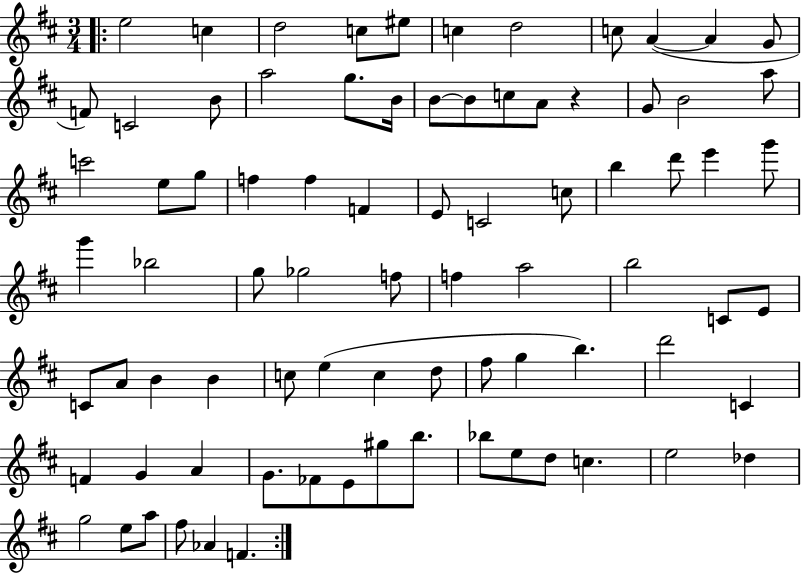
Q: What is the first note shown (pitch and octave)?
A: E5